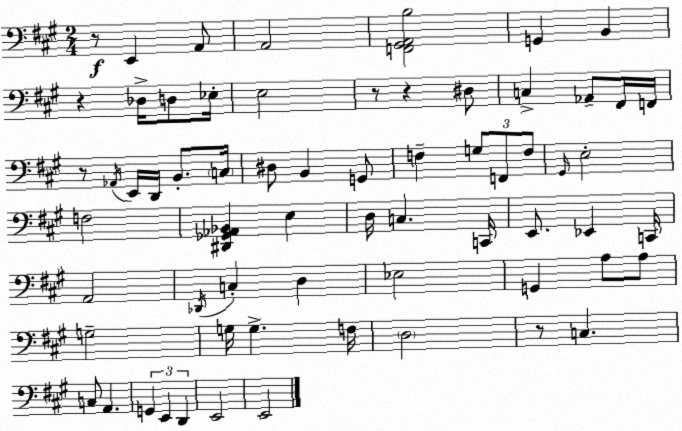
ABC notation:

X:1
T:
M:2/4
L:1/8
K:A clef=bass
!f!z E,,2 A,, | A,,4 | [=F,,G,,A,,B,]4 | =G,,2 B,,2 |
z2 !accent!_D,/2 =D, ._E,/2 | E,4 | z z2 ^D, | !accent!=C,2 !tenuto!_A,, F,,/2 =F,,/2 |
z {/_A,,/2} E,,/2 D,,/2 .B,,3/2 =C,/2 | ^D, B,,2 =G,, | !tenuto!=F,2 (3=G, =F,, =F, | {G,,/2} .E,4 |
=F,4 | [^D,,_G,,_A,,_B,,]2 E,2 | D,/2 =C,3 =C,,/2 | E,,3/2 _E,,2 =C,,/2 |
A,,4 | {/_D,,/2} .=C,2 =D,2 | _E,4 | =G,,2 A, A, |
!tenuto!=G,4 | =G,/2 !accent!=G,3 =F,/2 | D,4 | z =C,3 |
=C, A,,3 | (3=G,,2 E,,2 D,,2 | E,,4 | E,,4 |]